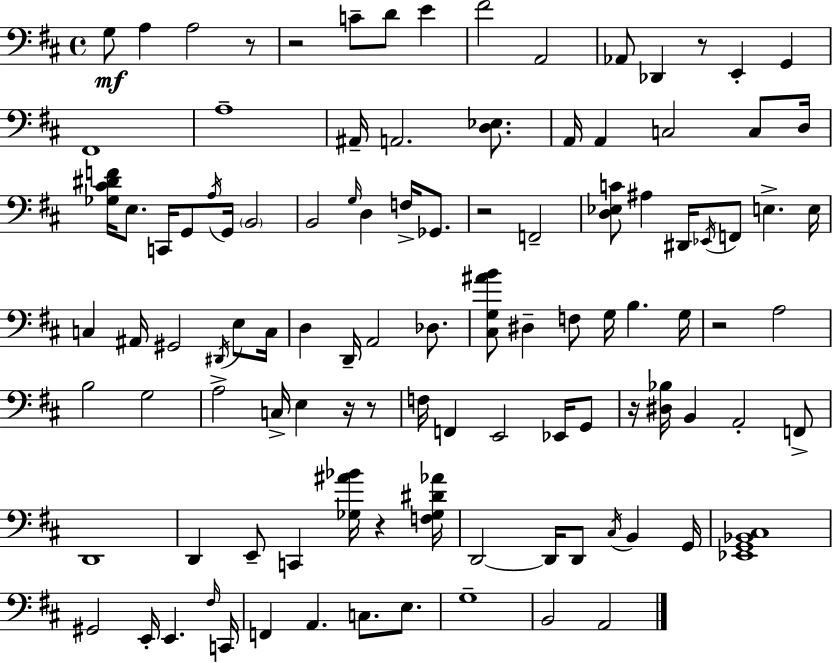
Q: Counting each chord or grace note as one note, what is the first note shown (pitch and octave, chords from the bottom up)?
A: G3